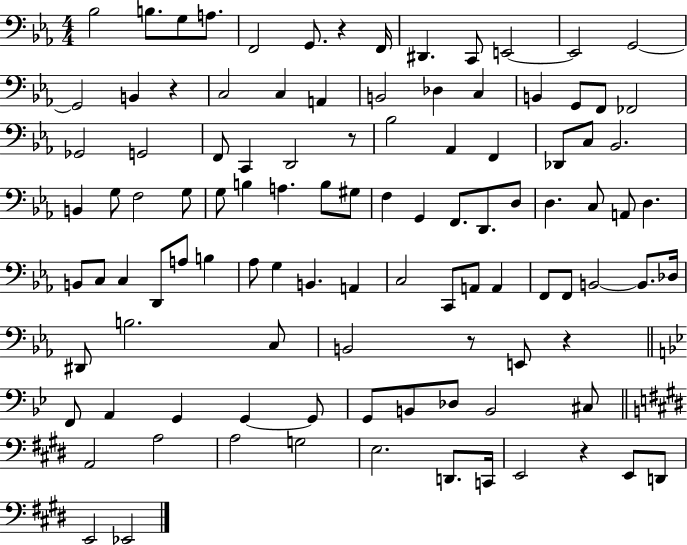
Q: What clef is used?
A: bass